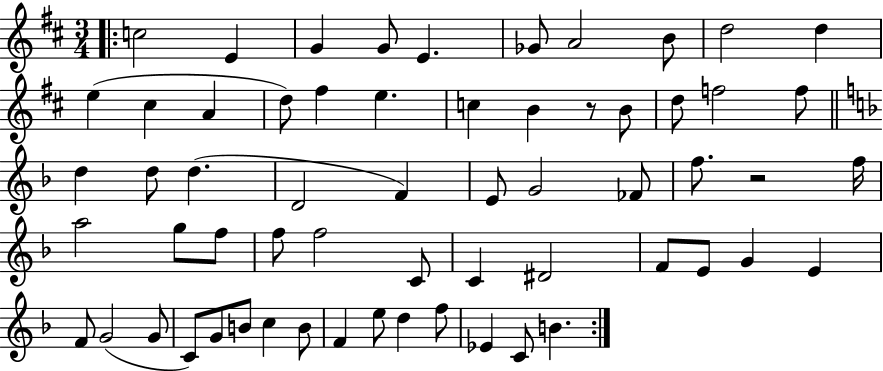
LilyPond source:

{
  \clef treble
  \numericTimeSignature
  \time 3/4
  \key d \major
  \repeat volta 2 { \bar ".|:" c''2 e'4 | g'4 g'8 e'4. | ges'8 a'2 b'8 | d''2 d''4 | \break e''4( cis''4 a'4 | d''8) fis''4 e''4. | c''4 b'4 r8 b'8 | d''8 f''2 f''8 | \break \bar "||" \break \key f \major d''4 d''8 d''4.( | d'2 f'4) | e'8 g'2 fes'8 | f''8. r2 f''16 | \break a''2 g''8 f''8 | f''8 f''2 c'8 | c'4 dis'2 | f'8 e'8 g'4 e'4 | \break f'8 g'2( g'8 | c'8) g'8 b'8 c''4 b'8 | f'4 e''8 d''4 f''8 | ees'4 c'8 b'4. | \break }
}